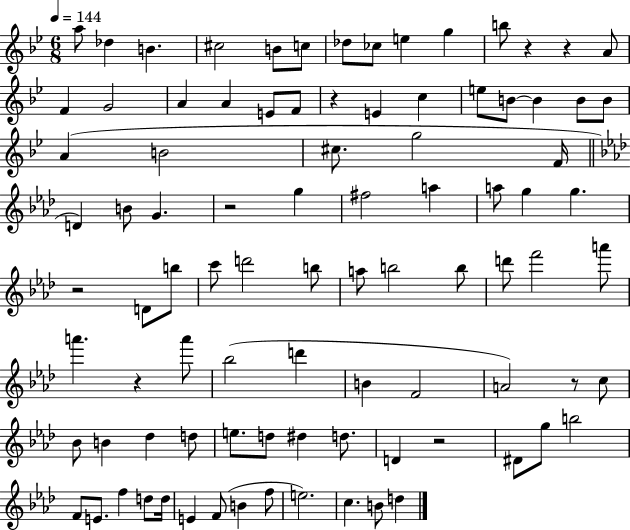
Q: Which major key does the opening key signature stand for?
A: Bb major